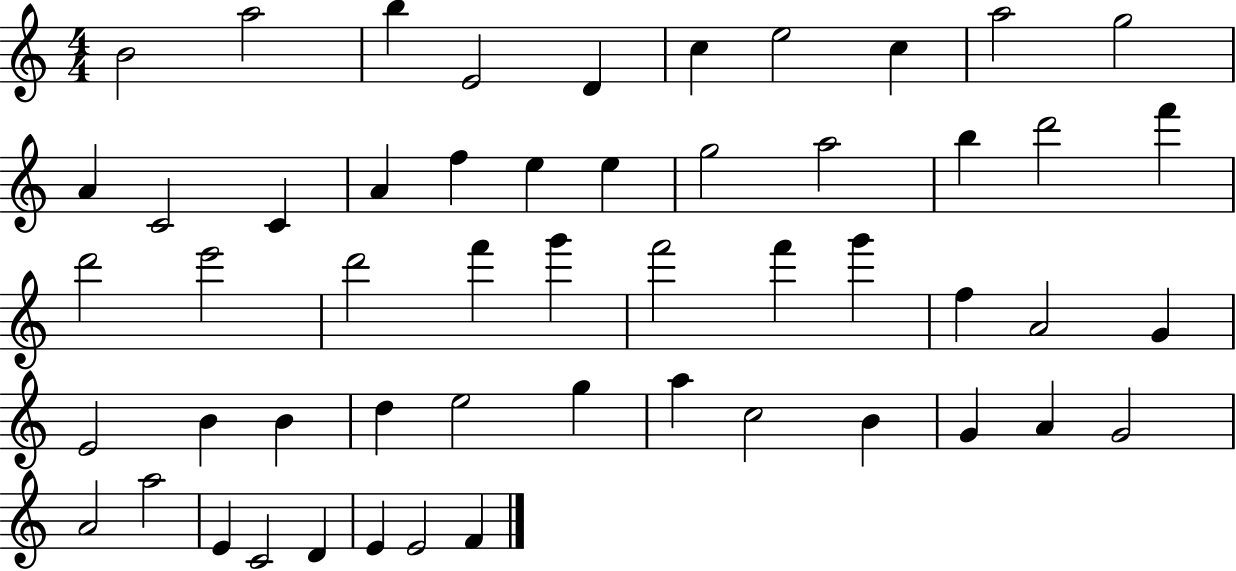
{
  \clef treble
  \numericTimeSignature
  \time 4/4
  \key c \major
  b'2 a''2 | b''4 e'2 d'4 | c''4 e''2 c''4 | a''2 g''2 | \break a'4 c'2 c'4 | a'4 f''4 e''4 e''4 | g''2 a''2 | b''4 d'''2 f'''4 | \break d'''2 e'''2 | d'''2 f'''4 g'''4 | f'''2 f'''4 g'''4 | f''4 a'2 g'4 | \break e'2 b'4 b'4 | d''4 e''2 g''4 | a''4 c''2 b'4 | g'4 a'4 g'2 | \break a'2 a''2 | e'4 c'2 d'4 | e'4 e'2 f'4 | \bar "|."
}